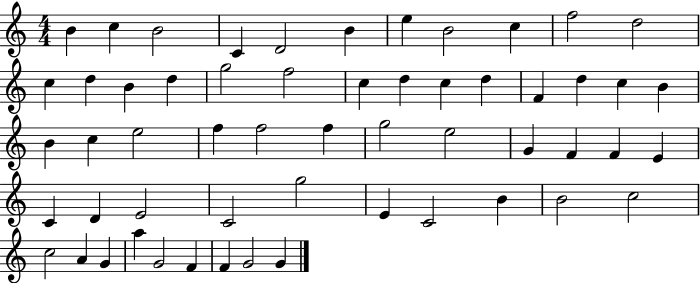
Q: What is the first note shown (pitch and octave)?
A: B4